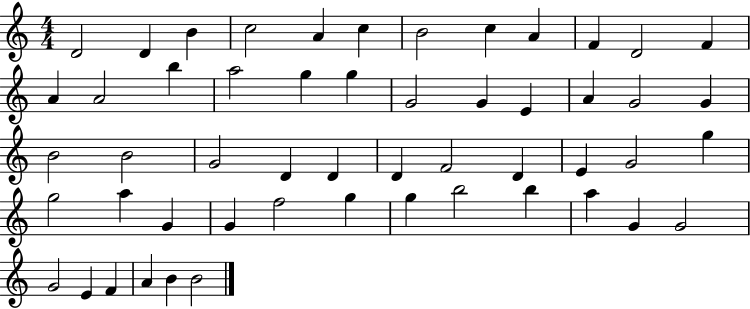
{
  \clef treble
  \numericTimeSignature
  \time 4/4
  \key c \major
  d'2 d'4 b'4 | c''2 a'4 c''4 | b'2 c''4 a'4 | f'4 d'2 f'4 | \break a'4 a'2 b''4 | a''2 g''4 g''4 | g'2 g'4 e'4 | a'4 g'2 g'4 | \break b'2 b'2 | g'2 d'4 d'4 | d'4 f'2 d'4 | e'4 g'2 g''4 | \break g''2 a''4 g'4 | g'4 f''2 g''4 | g''4 b''2 b''4 | a''4 g'4 g'2 | \break g'2 e'4 f'4 | a'4 b'4 b'2 | \bar "|."
}